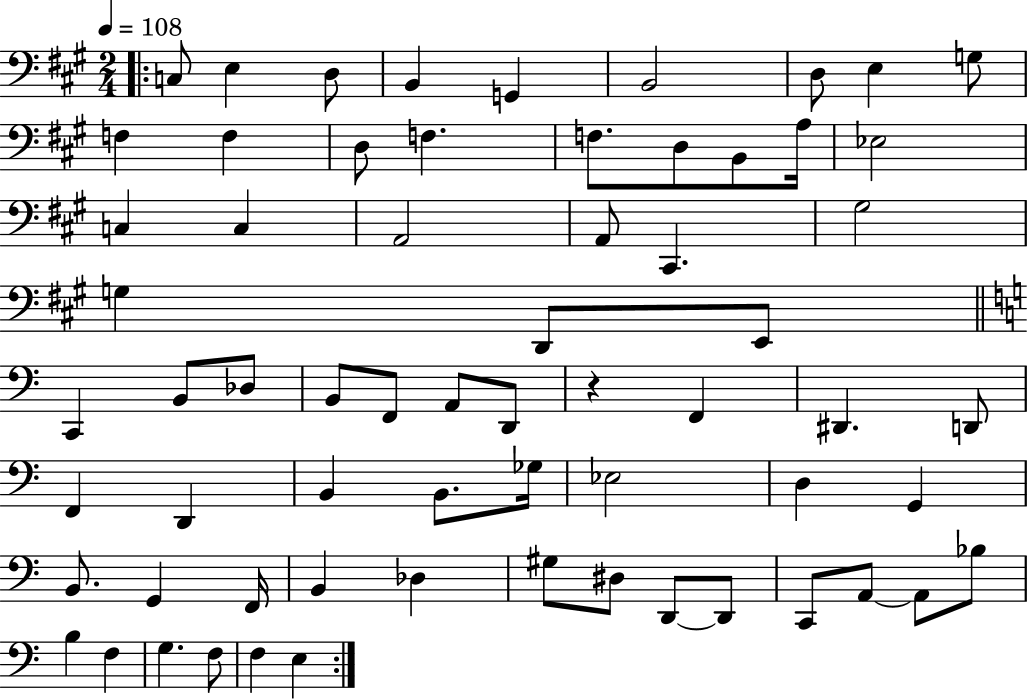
{
  \clef bass
  \numericTimeSignature
  \time 2/4
  \key a \major
  \tempo 4 = 108
  \repeat volta 2 { \bar ".|:" c8 e4 d8 | b,4 g,4 | b,2 | d8 e4 g8 | \break f4 f4 | d8 f4. | f8. d8 b,8 a16 | ees2 | \break c4 c4 | a,2 | a,8 cis,4. | gis2 | \break g4 d,8 e,8 | \bar "||" \break \key c \major c,4 b,8 des8 | b,8 f,8 a,8 d,8 | r4 f,4 | dis,4. d,8 | \break f,4 d,4 | b,4 b,8. ges16 | ees2 | d4 g,4 | \break b,8. g,4 f,16 | b,4 des4 | gis8 dis8 d,8~ d,8 | c,8 a,8~ a,8 bes8 | \break b4 f4 | g4. f8 | f4 e4 | }
}